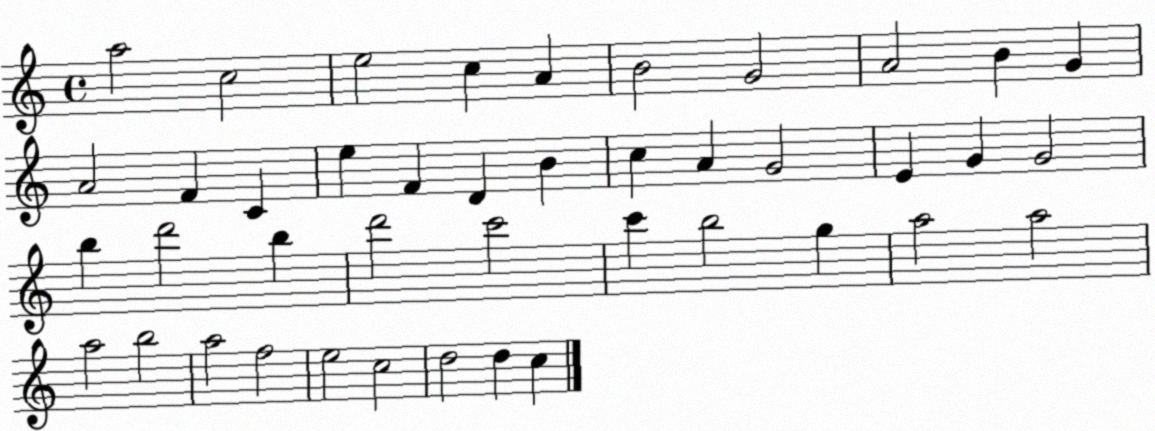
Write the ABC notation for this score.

X:1
T:
M:C
L:1/8
K:C
a4 c4 | e4 c2 A2 | B4 G4 | A4 B2 G2 |
A4 F2 C2 | e2 F2 D2 B2 | c2 A2 G4 | E2 G2 G4 |
b2 d'4 b2 | d'4 c'4 | c'2 b4 g2 | a4 a4 |
a4 b4 | a4 f4 | e4 c4 | d4 d2 c2 |]